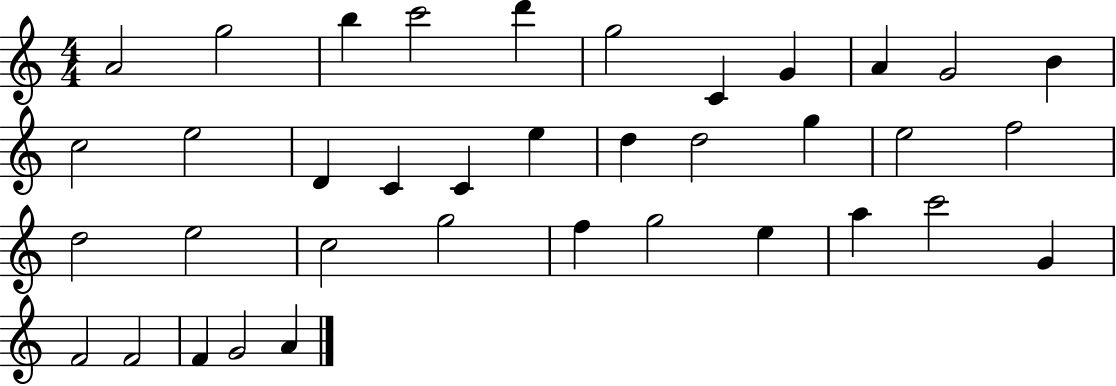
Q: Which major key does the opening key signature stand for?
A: C major